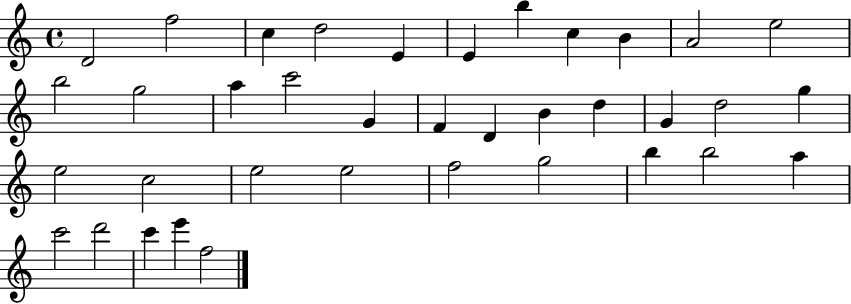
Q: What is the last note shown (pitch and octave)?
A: F5